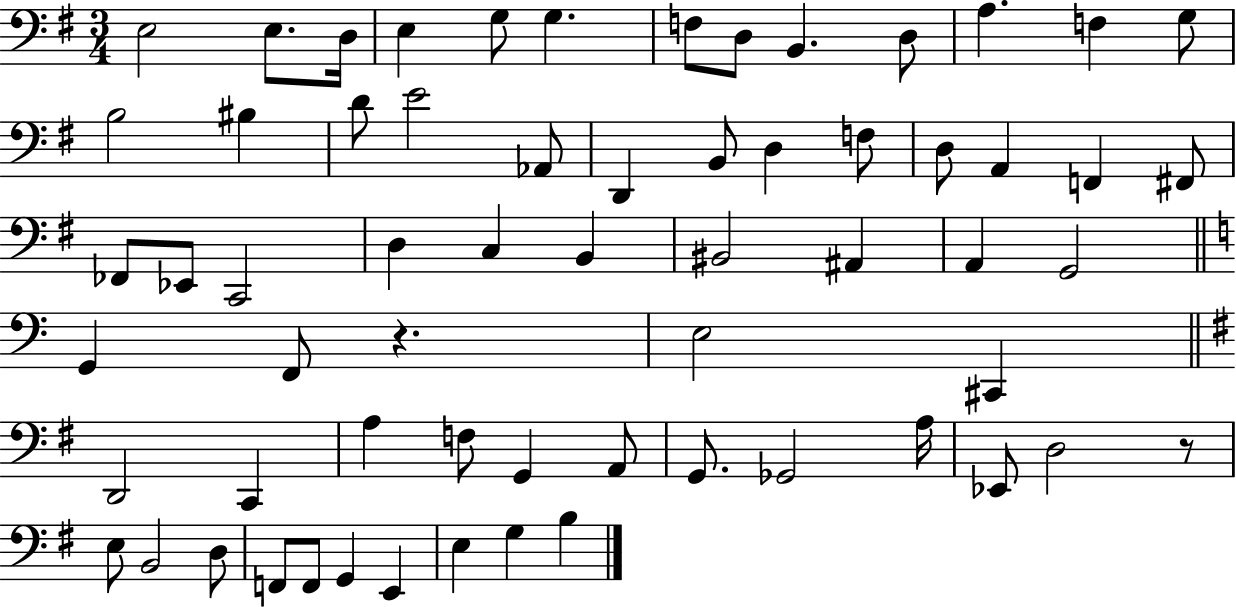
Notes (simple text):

E3/h E3/e. D3/s E3/q G3/e G3/q. F3/e D3/e B2/q. D3/e A3/q. F3/q G3/e B3/h B#3/q D4/e E4/h Ab2/e D2/q B2/e D3/q F3/e D3/e A2/q F2/q F#2/e Fb2/e Eb2/e C2/h D3/q C3/q B2/q B#2/h A#2/q A2/q G2/h G2/q F2/e R/q. E3/h C#2/q D2/h C2/q A3/q F3/e G2/q A2/e G2/e. Gb2/h A3/s Eb2/e D3/h R/e E3/e B2/h D3/e F2/e F2/e G2/q E2/q E3/q G3/q B3/q